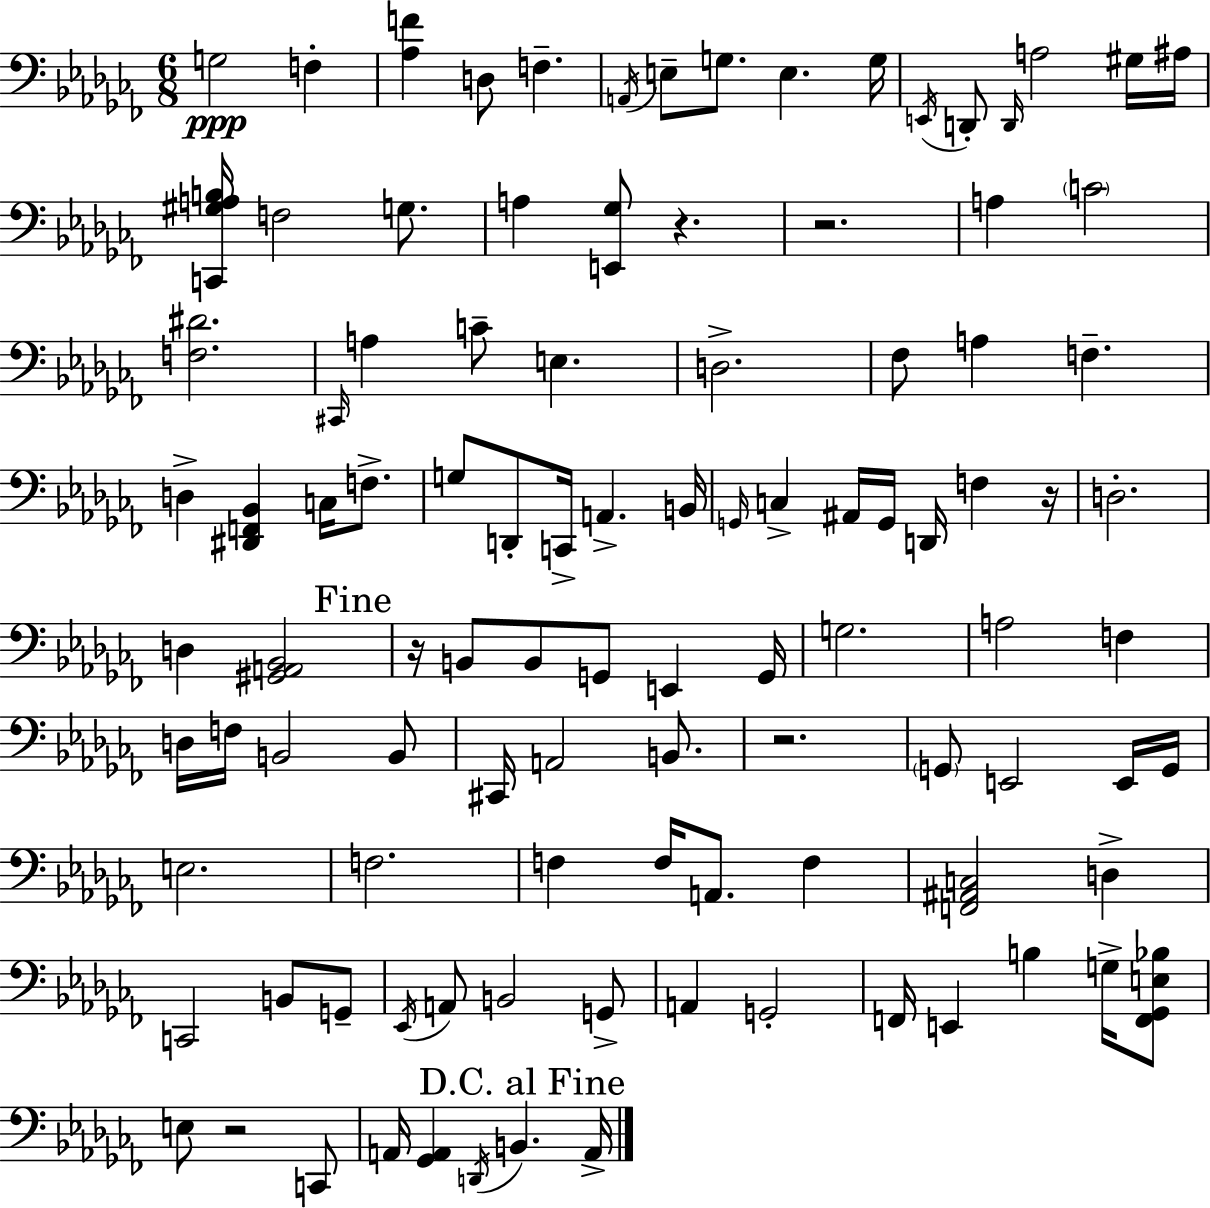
X:1
T:
M:6/8
L:1/8
K:Abm clef=bass
!ppp!=G,4 .=F,2 | [A,=F]2 =D, !tenuto!=F,3 | {/=A,,/2} !tenuto!=E, =G,3/2 =E,3 =G,/2 | {/=E,,/2} .=D,, {=D,,/2} =A,4 ^G,/2 ^A,/2 |
[=C,,^G,=A,=B,]/2 =F,4 =G,3/2 | =A,2 [=E,,G,] z3 | z6 | =A,2 =C4 |
[=F,^D]6 | {^C,,/2} =A,2 !tenuto!=C =E,3 | !accent!=D,6 | F, =A,2 !tenuto!=F,3 |
!accent!=D,2 [^D,,=F,,B,,]2 =C,/2 !accent!=F,3/2 | =G, .=D,, !accent!=C,,/2 !accent!=A,,3 =B,,/2 | {=G,,/2} !accent!=C,2 ^A,,/2 =G,,/2 =D,,/2 =F,2 z/2 | .=D,6 |
=D,2 [^G,,=A,,B,,]4 "^Fine"| z/2 =B,, =B,, =G,, =E,,2 =G,,/2 | =G,6 | =A,4 =F,2 |
=D,/2 =F,/2 =B,,4 =B,, | ^C,,/2 =A,,4 =B,,3/2 | z6 | =G,, =E,,4 =E,,/2 =G,,/2 |
=E,6 | =F,6 | =F,2 =F,/2 =A,,3/2 =F,2 | [=F,,^A,,=C,]4 !accent!=D,2 |
=C,,4 =B,, !tenuto!=G,, | {/E,,/2} =A,, =B,,4 !accent!=G,, | =A,,2 .=G,,4 | =F,,/2 =E,,2 =B,2 !accent!=G,/2 [=F,,_G,,=E,_B,] |
=E, z4 =C,, | =A,,/2 [G,,=A,,]2 {/=D,,/2} =B,,3 !accent!=A,,/2 "^D.C. al Fine"|]